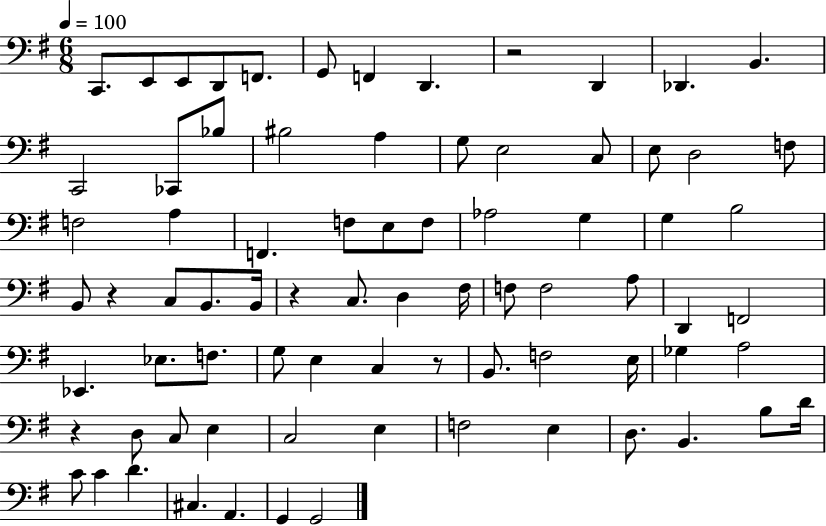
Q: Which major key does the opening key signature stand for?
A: G major